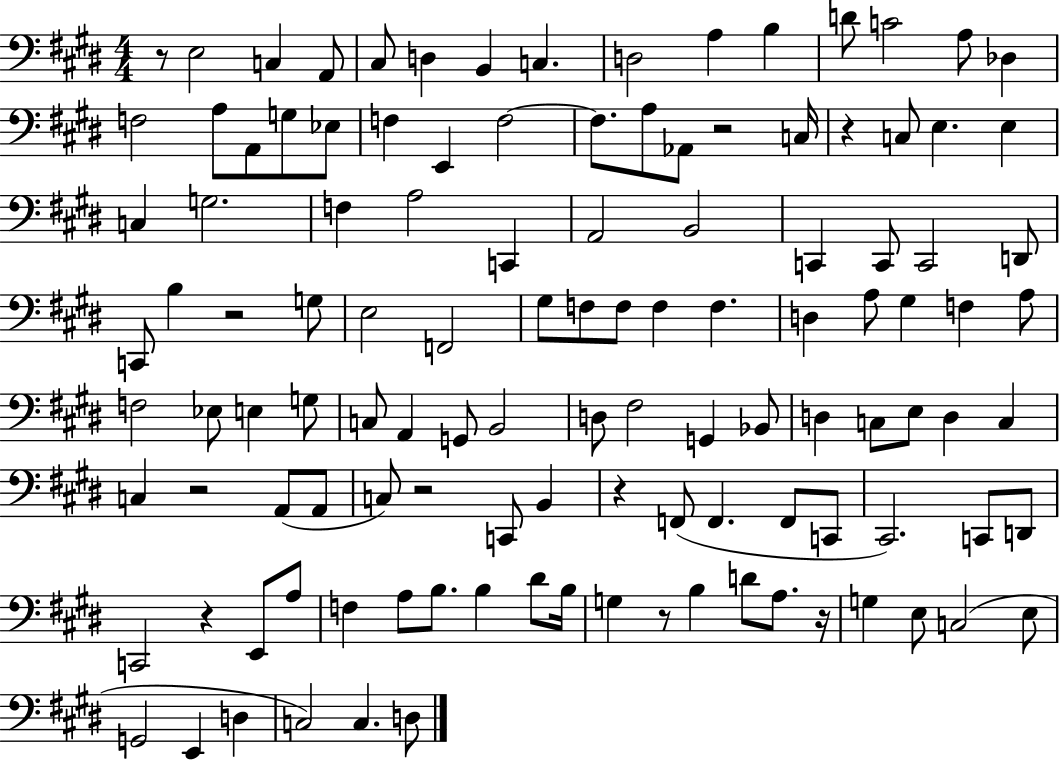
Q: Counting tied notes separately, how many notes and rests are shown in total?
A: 118